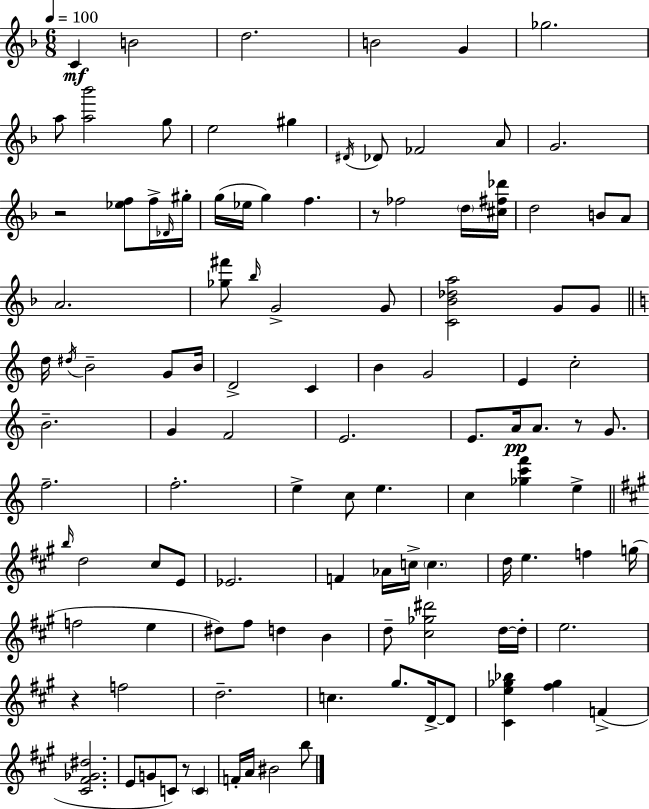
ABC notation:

X:1
T:
M:6/8
L:1/8
Q:1/4=100
K:F
!mf!C2 =B4 | d6 | =B4 G2 | _g6 |
a [ab']4 g | e4 ^g2 | {/^D/2} _D _F4 A | G6 |
z4 [_ef] !accent!f/2 {_D/2} .^g/2 | (g/2 _e/2 g2) f3 | z _f4 d/2 [^c^f_d']/2 | d4 =B A |
A6 | [_g^f'] {b/2} !accent!=G4 =G | [CB_da]4 G G ||
K:C
d/2 {/^d/2} !tenuto!B4 G B/2 | !accent!D4 C2 | B2 G4 | E2 .c4 |
!tenuto!B6 | G2 F4 | E6 | E3/2 !pp!A/2 A3/2 z G3/2 |
!tenuto!f6 | .f6 | !accent!e2 c e3 | c2 [_gc'f']2 !accent!e2 ||
K:A
{b/2} d4 c E | _E6 | =F2 _A/2 !accent!=c/2 =c3 | d/2 e3 =f2 (=g/2 |
=f4 e2 | ^d) f =d2 B2 | !tenuto!d [c_g^d']4 =d/2- .=d/2 | e6 |
z2 =f4 | !tenuto!d6 | =c3 g3/2 !accent!D/2- D | [Ce_g_b]2 [f_g]2 (!accent!=F2 |
[CF_G^d]6 | E =G =C) z =C2 | .=F/2 A/2 ^B4 =b |]